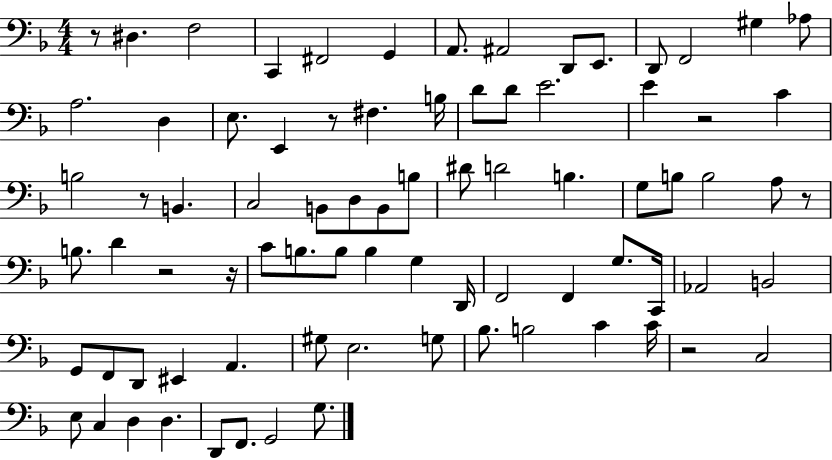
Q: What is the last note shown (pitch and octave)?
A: G3